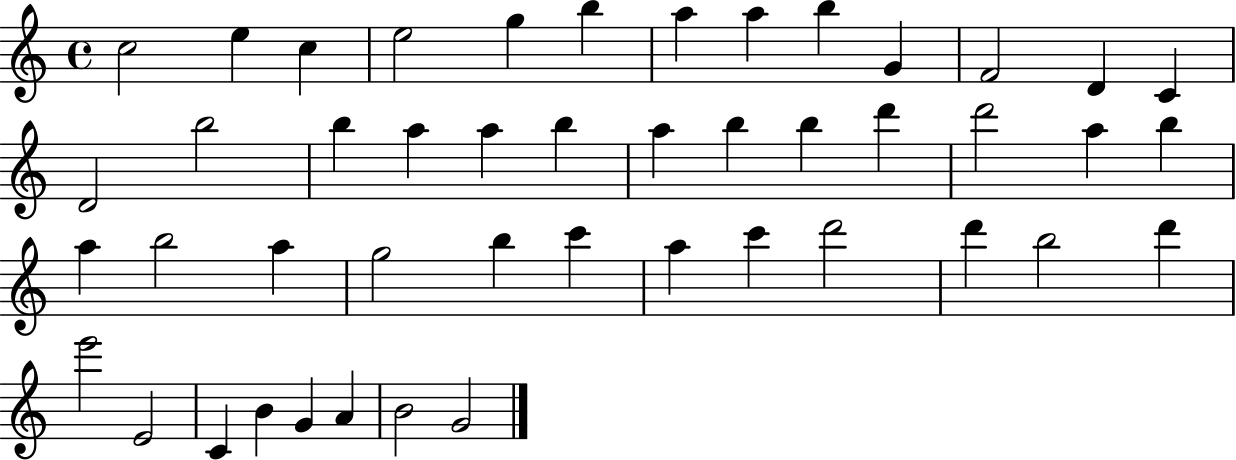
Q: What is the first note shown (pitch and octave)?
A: C5